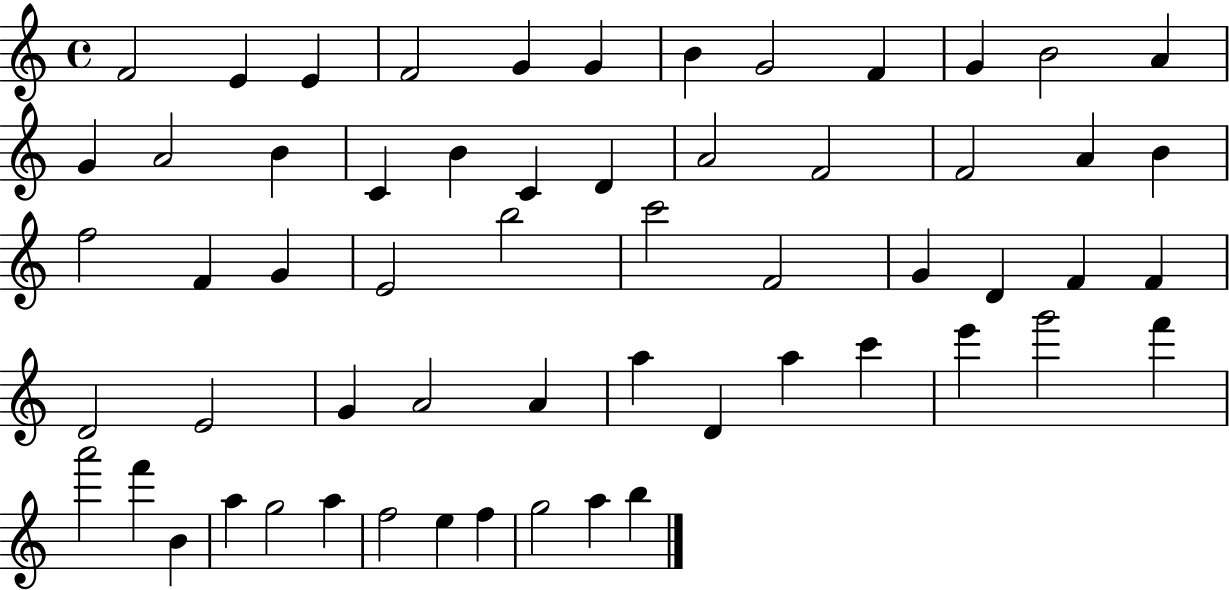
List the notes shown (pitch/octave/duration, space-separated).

F4/h E4/q E4/q F4/h G4/q G4/q B4/q G4/h F4/q G4/q B4/h A4/q G4/q A4/h B4/q C4/q B4/q C4/q D4/q A4/h F4/h F4/h A4/q B4/q F5/h F4/q G4/q E4/h B5/h C6/h F4/h G4/q D4/q F4/q F4/q D4/h E4/h G4/q A4/h A4/q A5/q D4/q A5/q C6/q E6/q G6/h F6/q A6/h F6/q B4/q A5/q G5/h A5/q F5/h E5/q F5/q G5/h A5/q B5/q